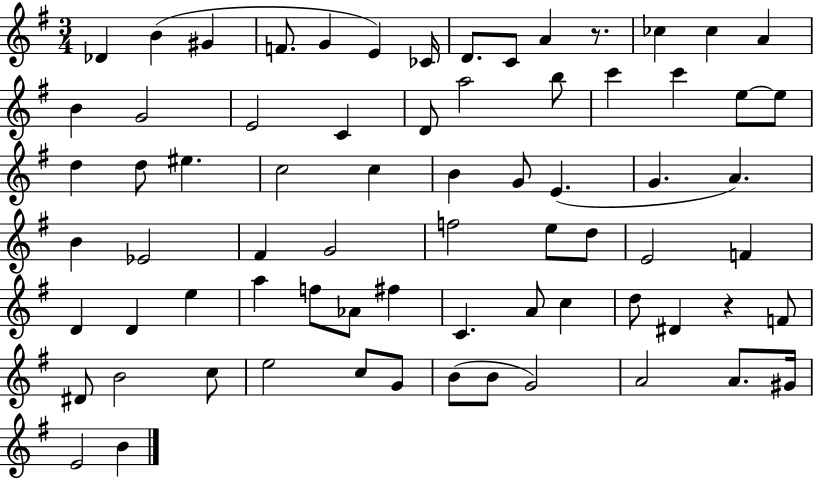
X:1
T:
M:3/4
L:1/8
K:G
_D2 (B2 ^G2 | =F3/2 G2 E2) _C/2 | D3/2 C A2 z3/2 | _c2 _c2 A2 |
B2 G4 | E4 C2 | D a4 b | c'2 c'2 e- e |
d2 d ^e3 | c4 c2 | B2 G (E3 | G3 A3) |
B2 _E4 | F2 G4 | =f4 e d | E4 =F2 |
D2 D2 e2 | a2 =f _A ^f2 | C3 A c2 | d ^D2 z2 =F |
^D B4 c | e4 c G | (B B G4) | A4 A3/2 ^G/2 |
E4 B2 |]